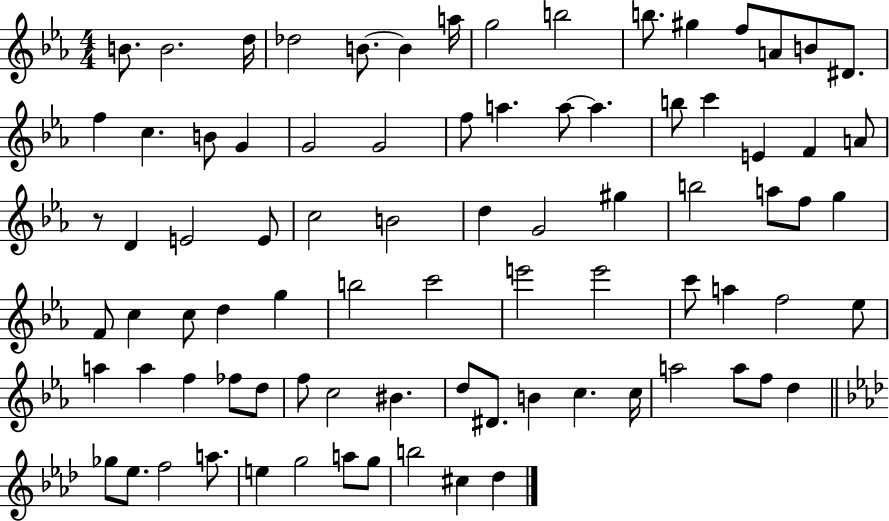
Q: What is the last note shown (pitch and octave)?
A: Db5